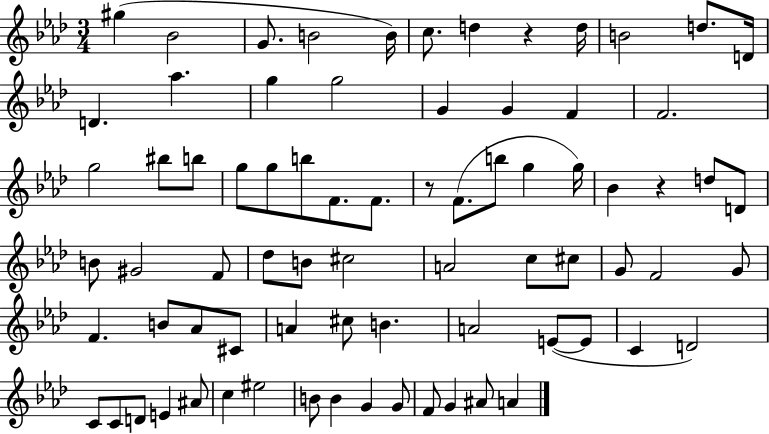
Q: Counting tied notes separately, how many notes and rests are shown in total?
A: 76